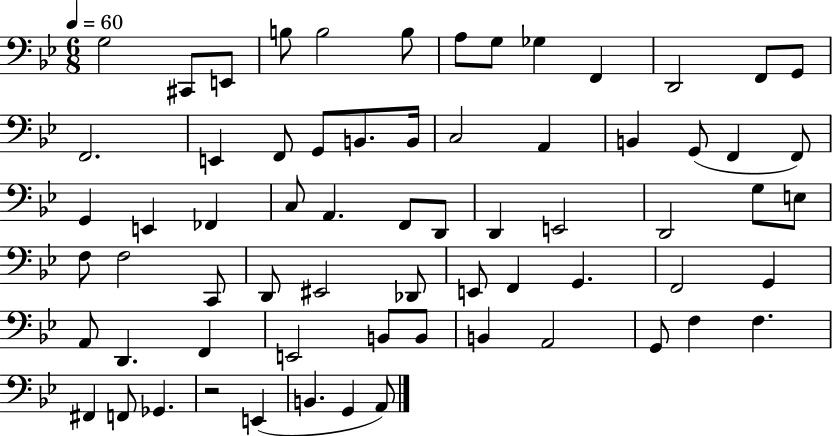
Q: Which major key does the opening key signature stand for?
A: Bb major